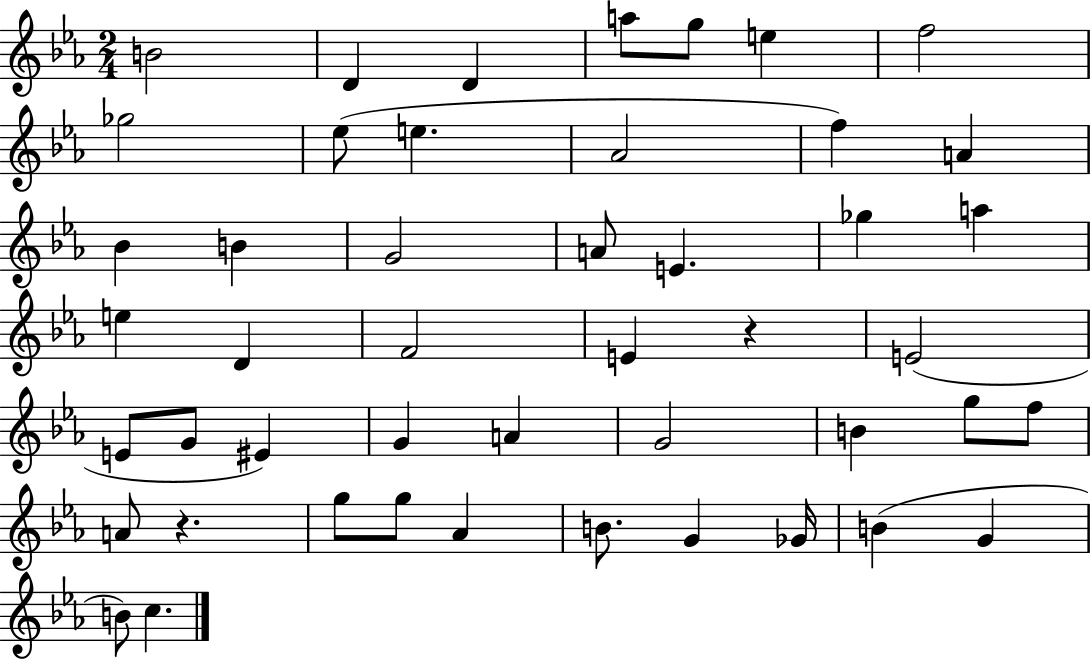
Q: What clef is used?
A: treble